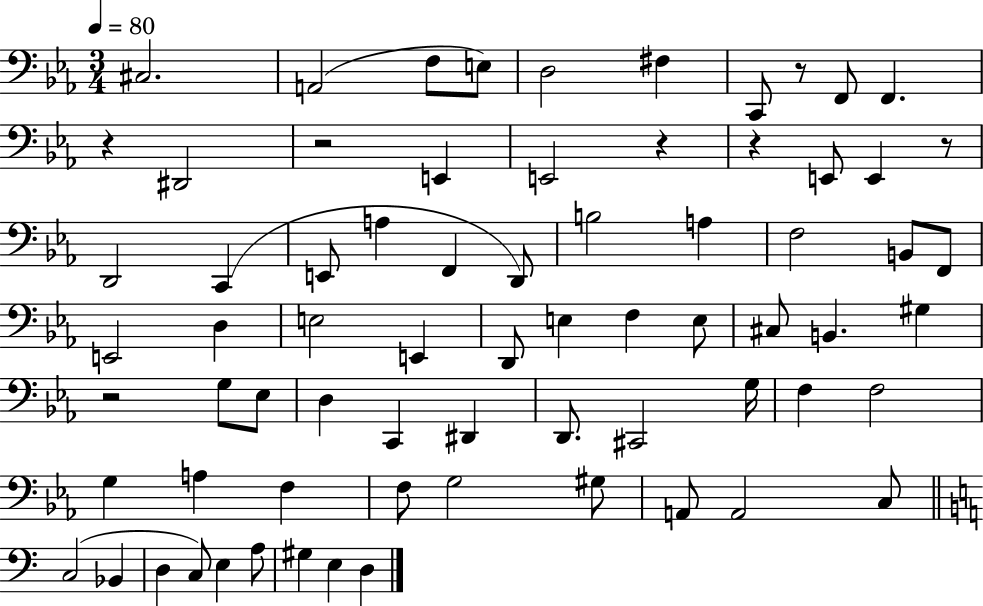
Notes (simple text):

C#3/h. A2/h F3/e E3/e D3/h F#3/q C2/e R/e F2/e F2/q. R/q D#2/h R/h E2/q E2/h R/q R/q E2/e E2/q R/e D2/h C2/q E2/e A3/q F2/q D2/e B3/h A3/q F3/h B2/e F2/e E2/h D3/q E3/h E2/q D2/e E3/q F3/q E3/e C#3/e B2/q. G#3/q R/h G3/e Eb3/e D3/q C2/q D#2/q D2/e. C#2/h G3/s F3/q F3/h G3/q A3/q F3/q F3/e G3/h G#3/e A2/e A2/h C3/e C3/h Bb2/q D3/q C3/e E3/q A3/e G#3/q E3/q D3/q